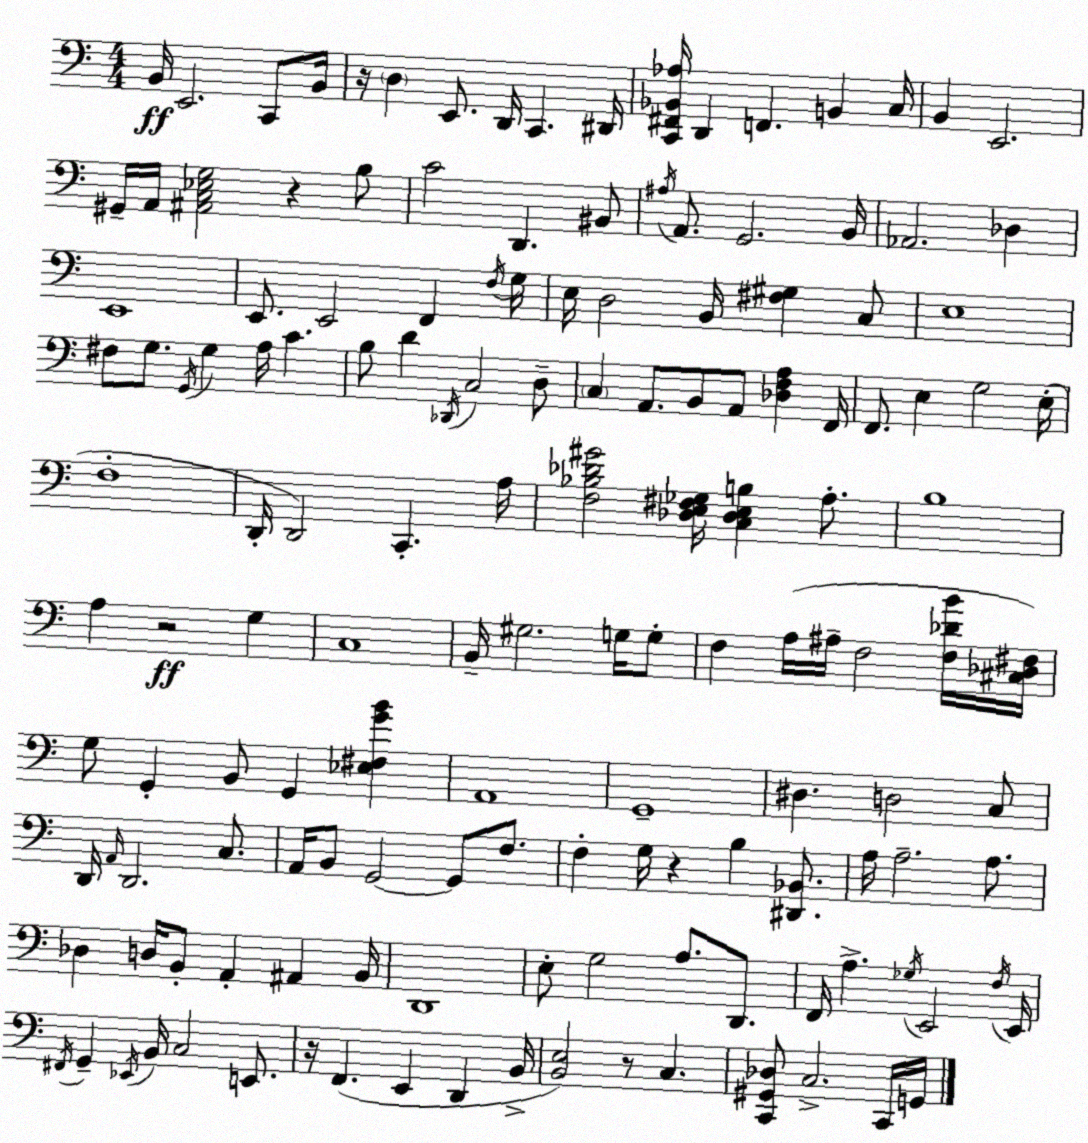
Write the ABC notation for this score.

X:1
T:
M:4/4
L:1/8
K:C clef=bass
!ff!B,,/2 E,,6 C,, B,,/2 | z/2 D,2 E,,3/2 D,,/2 C,,3 ^D,,/2 | [C,,^F,,_B,,_A,]/2 D,,2 =F,,3 =B,,2 C,/2 | B,,2 E,,6 |
!tenuto!^G,,/2 A,,/2 [^A,,C,_E,=G,]4 z2 B, | C4 D,,3 ^B,, | {/^A,/2} =A,,3/2 G,,6 B,,/2 | _A,,6 _D,2 |
E,,8 | E,,3/2 E,,4 F,,2 {/F,/2} G,/2 | E,/2 D,4 B,,/2 [^F,^G,]2 C, | E,8 |
^F, G,3/2 {/G,,/2} G,2 A,/2 C3 | B, D2 {/_D,,/2} C,4 !tenuto!=D, | C,2 A,,3/2 B,, A,, [_D,F,A,]2 F,,/2 | F,,3/2 E,2 G,4 (.E,/2 |
.F,8 | .D,,/2 D,,4) .C,,3 A,/2 | [F,_B,_D^G]4 [_D,E,^F,_G,]/2 [C,_D,E,=B,]2 .A,3/2 | B,8 |
A,2 !ff!z4 G,2 | C,8 | !tenuto!B,,/2 ^G,6 =G,/2 .=G, | F,2 (A,/2 !tenuto!^A,/2 F,4 [F,_DB]/2 [^C,_D,^F,]/2) |
G, .G,,2 B,, G,,2 [_E,^F,GB]2 | A,,8 | !tenuto!G,,8 | ^D,3 =D,4 C, |
D,,/2 {A,,/2} D,,6 C,3/2 | A,,/2 B,, G,,4- G,, F,3/2 | .F,2 G,/2 z2 B,2 [^D,,_B,,]3/2 | A,/2 !tenuto!A,6 A,3/2 |
_D,2 =D,/2 .B,, .A,,2 ^A,,2 B,,/2 | D,,8 | .E, G,4 A,3/2 D,,3/2 | F,,/2 !accent!A,3 {/_G,/2} E,,4 {/F,/2} E,,/2 |
{/^F,,/2} !tenuto!G,,2 {/_E,,/2} B,,/2 C,4 =E,,3/2 | z/2 (F,,3 E,,2 D,,2 !accent!B,,/2 | [B,,E,]4) z C,3 | [C,,^G,,_D,] !accent!C,6 C,,/2 =G,,/2 |]